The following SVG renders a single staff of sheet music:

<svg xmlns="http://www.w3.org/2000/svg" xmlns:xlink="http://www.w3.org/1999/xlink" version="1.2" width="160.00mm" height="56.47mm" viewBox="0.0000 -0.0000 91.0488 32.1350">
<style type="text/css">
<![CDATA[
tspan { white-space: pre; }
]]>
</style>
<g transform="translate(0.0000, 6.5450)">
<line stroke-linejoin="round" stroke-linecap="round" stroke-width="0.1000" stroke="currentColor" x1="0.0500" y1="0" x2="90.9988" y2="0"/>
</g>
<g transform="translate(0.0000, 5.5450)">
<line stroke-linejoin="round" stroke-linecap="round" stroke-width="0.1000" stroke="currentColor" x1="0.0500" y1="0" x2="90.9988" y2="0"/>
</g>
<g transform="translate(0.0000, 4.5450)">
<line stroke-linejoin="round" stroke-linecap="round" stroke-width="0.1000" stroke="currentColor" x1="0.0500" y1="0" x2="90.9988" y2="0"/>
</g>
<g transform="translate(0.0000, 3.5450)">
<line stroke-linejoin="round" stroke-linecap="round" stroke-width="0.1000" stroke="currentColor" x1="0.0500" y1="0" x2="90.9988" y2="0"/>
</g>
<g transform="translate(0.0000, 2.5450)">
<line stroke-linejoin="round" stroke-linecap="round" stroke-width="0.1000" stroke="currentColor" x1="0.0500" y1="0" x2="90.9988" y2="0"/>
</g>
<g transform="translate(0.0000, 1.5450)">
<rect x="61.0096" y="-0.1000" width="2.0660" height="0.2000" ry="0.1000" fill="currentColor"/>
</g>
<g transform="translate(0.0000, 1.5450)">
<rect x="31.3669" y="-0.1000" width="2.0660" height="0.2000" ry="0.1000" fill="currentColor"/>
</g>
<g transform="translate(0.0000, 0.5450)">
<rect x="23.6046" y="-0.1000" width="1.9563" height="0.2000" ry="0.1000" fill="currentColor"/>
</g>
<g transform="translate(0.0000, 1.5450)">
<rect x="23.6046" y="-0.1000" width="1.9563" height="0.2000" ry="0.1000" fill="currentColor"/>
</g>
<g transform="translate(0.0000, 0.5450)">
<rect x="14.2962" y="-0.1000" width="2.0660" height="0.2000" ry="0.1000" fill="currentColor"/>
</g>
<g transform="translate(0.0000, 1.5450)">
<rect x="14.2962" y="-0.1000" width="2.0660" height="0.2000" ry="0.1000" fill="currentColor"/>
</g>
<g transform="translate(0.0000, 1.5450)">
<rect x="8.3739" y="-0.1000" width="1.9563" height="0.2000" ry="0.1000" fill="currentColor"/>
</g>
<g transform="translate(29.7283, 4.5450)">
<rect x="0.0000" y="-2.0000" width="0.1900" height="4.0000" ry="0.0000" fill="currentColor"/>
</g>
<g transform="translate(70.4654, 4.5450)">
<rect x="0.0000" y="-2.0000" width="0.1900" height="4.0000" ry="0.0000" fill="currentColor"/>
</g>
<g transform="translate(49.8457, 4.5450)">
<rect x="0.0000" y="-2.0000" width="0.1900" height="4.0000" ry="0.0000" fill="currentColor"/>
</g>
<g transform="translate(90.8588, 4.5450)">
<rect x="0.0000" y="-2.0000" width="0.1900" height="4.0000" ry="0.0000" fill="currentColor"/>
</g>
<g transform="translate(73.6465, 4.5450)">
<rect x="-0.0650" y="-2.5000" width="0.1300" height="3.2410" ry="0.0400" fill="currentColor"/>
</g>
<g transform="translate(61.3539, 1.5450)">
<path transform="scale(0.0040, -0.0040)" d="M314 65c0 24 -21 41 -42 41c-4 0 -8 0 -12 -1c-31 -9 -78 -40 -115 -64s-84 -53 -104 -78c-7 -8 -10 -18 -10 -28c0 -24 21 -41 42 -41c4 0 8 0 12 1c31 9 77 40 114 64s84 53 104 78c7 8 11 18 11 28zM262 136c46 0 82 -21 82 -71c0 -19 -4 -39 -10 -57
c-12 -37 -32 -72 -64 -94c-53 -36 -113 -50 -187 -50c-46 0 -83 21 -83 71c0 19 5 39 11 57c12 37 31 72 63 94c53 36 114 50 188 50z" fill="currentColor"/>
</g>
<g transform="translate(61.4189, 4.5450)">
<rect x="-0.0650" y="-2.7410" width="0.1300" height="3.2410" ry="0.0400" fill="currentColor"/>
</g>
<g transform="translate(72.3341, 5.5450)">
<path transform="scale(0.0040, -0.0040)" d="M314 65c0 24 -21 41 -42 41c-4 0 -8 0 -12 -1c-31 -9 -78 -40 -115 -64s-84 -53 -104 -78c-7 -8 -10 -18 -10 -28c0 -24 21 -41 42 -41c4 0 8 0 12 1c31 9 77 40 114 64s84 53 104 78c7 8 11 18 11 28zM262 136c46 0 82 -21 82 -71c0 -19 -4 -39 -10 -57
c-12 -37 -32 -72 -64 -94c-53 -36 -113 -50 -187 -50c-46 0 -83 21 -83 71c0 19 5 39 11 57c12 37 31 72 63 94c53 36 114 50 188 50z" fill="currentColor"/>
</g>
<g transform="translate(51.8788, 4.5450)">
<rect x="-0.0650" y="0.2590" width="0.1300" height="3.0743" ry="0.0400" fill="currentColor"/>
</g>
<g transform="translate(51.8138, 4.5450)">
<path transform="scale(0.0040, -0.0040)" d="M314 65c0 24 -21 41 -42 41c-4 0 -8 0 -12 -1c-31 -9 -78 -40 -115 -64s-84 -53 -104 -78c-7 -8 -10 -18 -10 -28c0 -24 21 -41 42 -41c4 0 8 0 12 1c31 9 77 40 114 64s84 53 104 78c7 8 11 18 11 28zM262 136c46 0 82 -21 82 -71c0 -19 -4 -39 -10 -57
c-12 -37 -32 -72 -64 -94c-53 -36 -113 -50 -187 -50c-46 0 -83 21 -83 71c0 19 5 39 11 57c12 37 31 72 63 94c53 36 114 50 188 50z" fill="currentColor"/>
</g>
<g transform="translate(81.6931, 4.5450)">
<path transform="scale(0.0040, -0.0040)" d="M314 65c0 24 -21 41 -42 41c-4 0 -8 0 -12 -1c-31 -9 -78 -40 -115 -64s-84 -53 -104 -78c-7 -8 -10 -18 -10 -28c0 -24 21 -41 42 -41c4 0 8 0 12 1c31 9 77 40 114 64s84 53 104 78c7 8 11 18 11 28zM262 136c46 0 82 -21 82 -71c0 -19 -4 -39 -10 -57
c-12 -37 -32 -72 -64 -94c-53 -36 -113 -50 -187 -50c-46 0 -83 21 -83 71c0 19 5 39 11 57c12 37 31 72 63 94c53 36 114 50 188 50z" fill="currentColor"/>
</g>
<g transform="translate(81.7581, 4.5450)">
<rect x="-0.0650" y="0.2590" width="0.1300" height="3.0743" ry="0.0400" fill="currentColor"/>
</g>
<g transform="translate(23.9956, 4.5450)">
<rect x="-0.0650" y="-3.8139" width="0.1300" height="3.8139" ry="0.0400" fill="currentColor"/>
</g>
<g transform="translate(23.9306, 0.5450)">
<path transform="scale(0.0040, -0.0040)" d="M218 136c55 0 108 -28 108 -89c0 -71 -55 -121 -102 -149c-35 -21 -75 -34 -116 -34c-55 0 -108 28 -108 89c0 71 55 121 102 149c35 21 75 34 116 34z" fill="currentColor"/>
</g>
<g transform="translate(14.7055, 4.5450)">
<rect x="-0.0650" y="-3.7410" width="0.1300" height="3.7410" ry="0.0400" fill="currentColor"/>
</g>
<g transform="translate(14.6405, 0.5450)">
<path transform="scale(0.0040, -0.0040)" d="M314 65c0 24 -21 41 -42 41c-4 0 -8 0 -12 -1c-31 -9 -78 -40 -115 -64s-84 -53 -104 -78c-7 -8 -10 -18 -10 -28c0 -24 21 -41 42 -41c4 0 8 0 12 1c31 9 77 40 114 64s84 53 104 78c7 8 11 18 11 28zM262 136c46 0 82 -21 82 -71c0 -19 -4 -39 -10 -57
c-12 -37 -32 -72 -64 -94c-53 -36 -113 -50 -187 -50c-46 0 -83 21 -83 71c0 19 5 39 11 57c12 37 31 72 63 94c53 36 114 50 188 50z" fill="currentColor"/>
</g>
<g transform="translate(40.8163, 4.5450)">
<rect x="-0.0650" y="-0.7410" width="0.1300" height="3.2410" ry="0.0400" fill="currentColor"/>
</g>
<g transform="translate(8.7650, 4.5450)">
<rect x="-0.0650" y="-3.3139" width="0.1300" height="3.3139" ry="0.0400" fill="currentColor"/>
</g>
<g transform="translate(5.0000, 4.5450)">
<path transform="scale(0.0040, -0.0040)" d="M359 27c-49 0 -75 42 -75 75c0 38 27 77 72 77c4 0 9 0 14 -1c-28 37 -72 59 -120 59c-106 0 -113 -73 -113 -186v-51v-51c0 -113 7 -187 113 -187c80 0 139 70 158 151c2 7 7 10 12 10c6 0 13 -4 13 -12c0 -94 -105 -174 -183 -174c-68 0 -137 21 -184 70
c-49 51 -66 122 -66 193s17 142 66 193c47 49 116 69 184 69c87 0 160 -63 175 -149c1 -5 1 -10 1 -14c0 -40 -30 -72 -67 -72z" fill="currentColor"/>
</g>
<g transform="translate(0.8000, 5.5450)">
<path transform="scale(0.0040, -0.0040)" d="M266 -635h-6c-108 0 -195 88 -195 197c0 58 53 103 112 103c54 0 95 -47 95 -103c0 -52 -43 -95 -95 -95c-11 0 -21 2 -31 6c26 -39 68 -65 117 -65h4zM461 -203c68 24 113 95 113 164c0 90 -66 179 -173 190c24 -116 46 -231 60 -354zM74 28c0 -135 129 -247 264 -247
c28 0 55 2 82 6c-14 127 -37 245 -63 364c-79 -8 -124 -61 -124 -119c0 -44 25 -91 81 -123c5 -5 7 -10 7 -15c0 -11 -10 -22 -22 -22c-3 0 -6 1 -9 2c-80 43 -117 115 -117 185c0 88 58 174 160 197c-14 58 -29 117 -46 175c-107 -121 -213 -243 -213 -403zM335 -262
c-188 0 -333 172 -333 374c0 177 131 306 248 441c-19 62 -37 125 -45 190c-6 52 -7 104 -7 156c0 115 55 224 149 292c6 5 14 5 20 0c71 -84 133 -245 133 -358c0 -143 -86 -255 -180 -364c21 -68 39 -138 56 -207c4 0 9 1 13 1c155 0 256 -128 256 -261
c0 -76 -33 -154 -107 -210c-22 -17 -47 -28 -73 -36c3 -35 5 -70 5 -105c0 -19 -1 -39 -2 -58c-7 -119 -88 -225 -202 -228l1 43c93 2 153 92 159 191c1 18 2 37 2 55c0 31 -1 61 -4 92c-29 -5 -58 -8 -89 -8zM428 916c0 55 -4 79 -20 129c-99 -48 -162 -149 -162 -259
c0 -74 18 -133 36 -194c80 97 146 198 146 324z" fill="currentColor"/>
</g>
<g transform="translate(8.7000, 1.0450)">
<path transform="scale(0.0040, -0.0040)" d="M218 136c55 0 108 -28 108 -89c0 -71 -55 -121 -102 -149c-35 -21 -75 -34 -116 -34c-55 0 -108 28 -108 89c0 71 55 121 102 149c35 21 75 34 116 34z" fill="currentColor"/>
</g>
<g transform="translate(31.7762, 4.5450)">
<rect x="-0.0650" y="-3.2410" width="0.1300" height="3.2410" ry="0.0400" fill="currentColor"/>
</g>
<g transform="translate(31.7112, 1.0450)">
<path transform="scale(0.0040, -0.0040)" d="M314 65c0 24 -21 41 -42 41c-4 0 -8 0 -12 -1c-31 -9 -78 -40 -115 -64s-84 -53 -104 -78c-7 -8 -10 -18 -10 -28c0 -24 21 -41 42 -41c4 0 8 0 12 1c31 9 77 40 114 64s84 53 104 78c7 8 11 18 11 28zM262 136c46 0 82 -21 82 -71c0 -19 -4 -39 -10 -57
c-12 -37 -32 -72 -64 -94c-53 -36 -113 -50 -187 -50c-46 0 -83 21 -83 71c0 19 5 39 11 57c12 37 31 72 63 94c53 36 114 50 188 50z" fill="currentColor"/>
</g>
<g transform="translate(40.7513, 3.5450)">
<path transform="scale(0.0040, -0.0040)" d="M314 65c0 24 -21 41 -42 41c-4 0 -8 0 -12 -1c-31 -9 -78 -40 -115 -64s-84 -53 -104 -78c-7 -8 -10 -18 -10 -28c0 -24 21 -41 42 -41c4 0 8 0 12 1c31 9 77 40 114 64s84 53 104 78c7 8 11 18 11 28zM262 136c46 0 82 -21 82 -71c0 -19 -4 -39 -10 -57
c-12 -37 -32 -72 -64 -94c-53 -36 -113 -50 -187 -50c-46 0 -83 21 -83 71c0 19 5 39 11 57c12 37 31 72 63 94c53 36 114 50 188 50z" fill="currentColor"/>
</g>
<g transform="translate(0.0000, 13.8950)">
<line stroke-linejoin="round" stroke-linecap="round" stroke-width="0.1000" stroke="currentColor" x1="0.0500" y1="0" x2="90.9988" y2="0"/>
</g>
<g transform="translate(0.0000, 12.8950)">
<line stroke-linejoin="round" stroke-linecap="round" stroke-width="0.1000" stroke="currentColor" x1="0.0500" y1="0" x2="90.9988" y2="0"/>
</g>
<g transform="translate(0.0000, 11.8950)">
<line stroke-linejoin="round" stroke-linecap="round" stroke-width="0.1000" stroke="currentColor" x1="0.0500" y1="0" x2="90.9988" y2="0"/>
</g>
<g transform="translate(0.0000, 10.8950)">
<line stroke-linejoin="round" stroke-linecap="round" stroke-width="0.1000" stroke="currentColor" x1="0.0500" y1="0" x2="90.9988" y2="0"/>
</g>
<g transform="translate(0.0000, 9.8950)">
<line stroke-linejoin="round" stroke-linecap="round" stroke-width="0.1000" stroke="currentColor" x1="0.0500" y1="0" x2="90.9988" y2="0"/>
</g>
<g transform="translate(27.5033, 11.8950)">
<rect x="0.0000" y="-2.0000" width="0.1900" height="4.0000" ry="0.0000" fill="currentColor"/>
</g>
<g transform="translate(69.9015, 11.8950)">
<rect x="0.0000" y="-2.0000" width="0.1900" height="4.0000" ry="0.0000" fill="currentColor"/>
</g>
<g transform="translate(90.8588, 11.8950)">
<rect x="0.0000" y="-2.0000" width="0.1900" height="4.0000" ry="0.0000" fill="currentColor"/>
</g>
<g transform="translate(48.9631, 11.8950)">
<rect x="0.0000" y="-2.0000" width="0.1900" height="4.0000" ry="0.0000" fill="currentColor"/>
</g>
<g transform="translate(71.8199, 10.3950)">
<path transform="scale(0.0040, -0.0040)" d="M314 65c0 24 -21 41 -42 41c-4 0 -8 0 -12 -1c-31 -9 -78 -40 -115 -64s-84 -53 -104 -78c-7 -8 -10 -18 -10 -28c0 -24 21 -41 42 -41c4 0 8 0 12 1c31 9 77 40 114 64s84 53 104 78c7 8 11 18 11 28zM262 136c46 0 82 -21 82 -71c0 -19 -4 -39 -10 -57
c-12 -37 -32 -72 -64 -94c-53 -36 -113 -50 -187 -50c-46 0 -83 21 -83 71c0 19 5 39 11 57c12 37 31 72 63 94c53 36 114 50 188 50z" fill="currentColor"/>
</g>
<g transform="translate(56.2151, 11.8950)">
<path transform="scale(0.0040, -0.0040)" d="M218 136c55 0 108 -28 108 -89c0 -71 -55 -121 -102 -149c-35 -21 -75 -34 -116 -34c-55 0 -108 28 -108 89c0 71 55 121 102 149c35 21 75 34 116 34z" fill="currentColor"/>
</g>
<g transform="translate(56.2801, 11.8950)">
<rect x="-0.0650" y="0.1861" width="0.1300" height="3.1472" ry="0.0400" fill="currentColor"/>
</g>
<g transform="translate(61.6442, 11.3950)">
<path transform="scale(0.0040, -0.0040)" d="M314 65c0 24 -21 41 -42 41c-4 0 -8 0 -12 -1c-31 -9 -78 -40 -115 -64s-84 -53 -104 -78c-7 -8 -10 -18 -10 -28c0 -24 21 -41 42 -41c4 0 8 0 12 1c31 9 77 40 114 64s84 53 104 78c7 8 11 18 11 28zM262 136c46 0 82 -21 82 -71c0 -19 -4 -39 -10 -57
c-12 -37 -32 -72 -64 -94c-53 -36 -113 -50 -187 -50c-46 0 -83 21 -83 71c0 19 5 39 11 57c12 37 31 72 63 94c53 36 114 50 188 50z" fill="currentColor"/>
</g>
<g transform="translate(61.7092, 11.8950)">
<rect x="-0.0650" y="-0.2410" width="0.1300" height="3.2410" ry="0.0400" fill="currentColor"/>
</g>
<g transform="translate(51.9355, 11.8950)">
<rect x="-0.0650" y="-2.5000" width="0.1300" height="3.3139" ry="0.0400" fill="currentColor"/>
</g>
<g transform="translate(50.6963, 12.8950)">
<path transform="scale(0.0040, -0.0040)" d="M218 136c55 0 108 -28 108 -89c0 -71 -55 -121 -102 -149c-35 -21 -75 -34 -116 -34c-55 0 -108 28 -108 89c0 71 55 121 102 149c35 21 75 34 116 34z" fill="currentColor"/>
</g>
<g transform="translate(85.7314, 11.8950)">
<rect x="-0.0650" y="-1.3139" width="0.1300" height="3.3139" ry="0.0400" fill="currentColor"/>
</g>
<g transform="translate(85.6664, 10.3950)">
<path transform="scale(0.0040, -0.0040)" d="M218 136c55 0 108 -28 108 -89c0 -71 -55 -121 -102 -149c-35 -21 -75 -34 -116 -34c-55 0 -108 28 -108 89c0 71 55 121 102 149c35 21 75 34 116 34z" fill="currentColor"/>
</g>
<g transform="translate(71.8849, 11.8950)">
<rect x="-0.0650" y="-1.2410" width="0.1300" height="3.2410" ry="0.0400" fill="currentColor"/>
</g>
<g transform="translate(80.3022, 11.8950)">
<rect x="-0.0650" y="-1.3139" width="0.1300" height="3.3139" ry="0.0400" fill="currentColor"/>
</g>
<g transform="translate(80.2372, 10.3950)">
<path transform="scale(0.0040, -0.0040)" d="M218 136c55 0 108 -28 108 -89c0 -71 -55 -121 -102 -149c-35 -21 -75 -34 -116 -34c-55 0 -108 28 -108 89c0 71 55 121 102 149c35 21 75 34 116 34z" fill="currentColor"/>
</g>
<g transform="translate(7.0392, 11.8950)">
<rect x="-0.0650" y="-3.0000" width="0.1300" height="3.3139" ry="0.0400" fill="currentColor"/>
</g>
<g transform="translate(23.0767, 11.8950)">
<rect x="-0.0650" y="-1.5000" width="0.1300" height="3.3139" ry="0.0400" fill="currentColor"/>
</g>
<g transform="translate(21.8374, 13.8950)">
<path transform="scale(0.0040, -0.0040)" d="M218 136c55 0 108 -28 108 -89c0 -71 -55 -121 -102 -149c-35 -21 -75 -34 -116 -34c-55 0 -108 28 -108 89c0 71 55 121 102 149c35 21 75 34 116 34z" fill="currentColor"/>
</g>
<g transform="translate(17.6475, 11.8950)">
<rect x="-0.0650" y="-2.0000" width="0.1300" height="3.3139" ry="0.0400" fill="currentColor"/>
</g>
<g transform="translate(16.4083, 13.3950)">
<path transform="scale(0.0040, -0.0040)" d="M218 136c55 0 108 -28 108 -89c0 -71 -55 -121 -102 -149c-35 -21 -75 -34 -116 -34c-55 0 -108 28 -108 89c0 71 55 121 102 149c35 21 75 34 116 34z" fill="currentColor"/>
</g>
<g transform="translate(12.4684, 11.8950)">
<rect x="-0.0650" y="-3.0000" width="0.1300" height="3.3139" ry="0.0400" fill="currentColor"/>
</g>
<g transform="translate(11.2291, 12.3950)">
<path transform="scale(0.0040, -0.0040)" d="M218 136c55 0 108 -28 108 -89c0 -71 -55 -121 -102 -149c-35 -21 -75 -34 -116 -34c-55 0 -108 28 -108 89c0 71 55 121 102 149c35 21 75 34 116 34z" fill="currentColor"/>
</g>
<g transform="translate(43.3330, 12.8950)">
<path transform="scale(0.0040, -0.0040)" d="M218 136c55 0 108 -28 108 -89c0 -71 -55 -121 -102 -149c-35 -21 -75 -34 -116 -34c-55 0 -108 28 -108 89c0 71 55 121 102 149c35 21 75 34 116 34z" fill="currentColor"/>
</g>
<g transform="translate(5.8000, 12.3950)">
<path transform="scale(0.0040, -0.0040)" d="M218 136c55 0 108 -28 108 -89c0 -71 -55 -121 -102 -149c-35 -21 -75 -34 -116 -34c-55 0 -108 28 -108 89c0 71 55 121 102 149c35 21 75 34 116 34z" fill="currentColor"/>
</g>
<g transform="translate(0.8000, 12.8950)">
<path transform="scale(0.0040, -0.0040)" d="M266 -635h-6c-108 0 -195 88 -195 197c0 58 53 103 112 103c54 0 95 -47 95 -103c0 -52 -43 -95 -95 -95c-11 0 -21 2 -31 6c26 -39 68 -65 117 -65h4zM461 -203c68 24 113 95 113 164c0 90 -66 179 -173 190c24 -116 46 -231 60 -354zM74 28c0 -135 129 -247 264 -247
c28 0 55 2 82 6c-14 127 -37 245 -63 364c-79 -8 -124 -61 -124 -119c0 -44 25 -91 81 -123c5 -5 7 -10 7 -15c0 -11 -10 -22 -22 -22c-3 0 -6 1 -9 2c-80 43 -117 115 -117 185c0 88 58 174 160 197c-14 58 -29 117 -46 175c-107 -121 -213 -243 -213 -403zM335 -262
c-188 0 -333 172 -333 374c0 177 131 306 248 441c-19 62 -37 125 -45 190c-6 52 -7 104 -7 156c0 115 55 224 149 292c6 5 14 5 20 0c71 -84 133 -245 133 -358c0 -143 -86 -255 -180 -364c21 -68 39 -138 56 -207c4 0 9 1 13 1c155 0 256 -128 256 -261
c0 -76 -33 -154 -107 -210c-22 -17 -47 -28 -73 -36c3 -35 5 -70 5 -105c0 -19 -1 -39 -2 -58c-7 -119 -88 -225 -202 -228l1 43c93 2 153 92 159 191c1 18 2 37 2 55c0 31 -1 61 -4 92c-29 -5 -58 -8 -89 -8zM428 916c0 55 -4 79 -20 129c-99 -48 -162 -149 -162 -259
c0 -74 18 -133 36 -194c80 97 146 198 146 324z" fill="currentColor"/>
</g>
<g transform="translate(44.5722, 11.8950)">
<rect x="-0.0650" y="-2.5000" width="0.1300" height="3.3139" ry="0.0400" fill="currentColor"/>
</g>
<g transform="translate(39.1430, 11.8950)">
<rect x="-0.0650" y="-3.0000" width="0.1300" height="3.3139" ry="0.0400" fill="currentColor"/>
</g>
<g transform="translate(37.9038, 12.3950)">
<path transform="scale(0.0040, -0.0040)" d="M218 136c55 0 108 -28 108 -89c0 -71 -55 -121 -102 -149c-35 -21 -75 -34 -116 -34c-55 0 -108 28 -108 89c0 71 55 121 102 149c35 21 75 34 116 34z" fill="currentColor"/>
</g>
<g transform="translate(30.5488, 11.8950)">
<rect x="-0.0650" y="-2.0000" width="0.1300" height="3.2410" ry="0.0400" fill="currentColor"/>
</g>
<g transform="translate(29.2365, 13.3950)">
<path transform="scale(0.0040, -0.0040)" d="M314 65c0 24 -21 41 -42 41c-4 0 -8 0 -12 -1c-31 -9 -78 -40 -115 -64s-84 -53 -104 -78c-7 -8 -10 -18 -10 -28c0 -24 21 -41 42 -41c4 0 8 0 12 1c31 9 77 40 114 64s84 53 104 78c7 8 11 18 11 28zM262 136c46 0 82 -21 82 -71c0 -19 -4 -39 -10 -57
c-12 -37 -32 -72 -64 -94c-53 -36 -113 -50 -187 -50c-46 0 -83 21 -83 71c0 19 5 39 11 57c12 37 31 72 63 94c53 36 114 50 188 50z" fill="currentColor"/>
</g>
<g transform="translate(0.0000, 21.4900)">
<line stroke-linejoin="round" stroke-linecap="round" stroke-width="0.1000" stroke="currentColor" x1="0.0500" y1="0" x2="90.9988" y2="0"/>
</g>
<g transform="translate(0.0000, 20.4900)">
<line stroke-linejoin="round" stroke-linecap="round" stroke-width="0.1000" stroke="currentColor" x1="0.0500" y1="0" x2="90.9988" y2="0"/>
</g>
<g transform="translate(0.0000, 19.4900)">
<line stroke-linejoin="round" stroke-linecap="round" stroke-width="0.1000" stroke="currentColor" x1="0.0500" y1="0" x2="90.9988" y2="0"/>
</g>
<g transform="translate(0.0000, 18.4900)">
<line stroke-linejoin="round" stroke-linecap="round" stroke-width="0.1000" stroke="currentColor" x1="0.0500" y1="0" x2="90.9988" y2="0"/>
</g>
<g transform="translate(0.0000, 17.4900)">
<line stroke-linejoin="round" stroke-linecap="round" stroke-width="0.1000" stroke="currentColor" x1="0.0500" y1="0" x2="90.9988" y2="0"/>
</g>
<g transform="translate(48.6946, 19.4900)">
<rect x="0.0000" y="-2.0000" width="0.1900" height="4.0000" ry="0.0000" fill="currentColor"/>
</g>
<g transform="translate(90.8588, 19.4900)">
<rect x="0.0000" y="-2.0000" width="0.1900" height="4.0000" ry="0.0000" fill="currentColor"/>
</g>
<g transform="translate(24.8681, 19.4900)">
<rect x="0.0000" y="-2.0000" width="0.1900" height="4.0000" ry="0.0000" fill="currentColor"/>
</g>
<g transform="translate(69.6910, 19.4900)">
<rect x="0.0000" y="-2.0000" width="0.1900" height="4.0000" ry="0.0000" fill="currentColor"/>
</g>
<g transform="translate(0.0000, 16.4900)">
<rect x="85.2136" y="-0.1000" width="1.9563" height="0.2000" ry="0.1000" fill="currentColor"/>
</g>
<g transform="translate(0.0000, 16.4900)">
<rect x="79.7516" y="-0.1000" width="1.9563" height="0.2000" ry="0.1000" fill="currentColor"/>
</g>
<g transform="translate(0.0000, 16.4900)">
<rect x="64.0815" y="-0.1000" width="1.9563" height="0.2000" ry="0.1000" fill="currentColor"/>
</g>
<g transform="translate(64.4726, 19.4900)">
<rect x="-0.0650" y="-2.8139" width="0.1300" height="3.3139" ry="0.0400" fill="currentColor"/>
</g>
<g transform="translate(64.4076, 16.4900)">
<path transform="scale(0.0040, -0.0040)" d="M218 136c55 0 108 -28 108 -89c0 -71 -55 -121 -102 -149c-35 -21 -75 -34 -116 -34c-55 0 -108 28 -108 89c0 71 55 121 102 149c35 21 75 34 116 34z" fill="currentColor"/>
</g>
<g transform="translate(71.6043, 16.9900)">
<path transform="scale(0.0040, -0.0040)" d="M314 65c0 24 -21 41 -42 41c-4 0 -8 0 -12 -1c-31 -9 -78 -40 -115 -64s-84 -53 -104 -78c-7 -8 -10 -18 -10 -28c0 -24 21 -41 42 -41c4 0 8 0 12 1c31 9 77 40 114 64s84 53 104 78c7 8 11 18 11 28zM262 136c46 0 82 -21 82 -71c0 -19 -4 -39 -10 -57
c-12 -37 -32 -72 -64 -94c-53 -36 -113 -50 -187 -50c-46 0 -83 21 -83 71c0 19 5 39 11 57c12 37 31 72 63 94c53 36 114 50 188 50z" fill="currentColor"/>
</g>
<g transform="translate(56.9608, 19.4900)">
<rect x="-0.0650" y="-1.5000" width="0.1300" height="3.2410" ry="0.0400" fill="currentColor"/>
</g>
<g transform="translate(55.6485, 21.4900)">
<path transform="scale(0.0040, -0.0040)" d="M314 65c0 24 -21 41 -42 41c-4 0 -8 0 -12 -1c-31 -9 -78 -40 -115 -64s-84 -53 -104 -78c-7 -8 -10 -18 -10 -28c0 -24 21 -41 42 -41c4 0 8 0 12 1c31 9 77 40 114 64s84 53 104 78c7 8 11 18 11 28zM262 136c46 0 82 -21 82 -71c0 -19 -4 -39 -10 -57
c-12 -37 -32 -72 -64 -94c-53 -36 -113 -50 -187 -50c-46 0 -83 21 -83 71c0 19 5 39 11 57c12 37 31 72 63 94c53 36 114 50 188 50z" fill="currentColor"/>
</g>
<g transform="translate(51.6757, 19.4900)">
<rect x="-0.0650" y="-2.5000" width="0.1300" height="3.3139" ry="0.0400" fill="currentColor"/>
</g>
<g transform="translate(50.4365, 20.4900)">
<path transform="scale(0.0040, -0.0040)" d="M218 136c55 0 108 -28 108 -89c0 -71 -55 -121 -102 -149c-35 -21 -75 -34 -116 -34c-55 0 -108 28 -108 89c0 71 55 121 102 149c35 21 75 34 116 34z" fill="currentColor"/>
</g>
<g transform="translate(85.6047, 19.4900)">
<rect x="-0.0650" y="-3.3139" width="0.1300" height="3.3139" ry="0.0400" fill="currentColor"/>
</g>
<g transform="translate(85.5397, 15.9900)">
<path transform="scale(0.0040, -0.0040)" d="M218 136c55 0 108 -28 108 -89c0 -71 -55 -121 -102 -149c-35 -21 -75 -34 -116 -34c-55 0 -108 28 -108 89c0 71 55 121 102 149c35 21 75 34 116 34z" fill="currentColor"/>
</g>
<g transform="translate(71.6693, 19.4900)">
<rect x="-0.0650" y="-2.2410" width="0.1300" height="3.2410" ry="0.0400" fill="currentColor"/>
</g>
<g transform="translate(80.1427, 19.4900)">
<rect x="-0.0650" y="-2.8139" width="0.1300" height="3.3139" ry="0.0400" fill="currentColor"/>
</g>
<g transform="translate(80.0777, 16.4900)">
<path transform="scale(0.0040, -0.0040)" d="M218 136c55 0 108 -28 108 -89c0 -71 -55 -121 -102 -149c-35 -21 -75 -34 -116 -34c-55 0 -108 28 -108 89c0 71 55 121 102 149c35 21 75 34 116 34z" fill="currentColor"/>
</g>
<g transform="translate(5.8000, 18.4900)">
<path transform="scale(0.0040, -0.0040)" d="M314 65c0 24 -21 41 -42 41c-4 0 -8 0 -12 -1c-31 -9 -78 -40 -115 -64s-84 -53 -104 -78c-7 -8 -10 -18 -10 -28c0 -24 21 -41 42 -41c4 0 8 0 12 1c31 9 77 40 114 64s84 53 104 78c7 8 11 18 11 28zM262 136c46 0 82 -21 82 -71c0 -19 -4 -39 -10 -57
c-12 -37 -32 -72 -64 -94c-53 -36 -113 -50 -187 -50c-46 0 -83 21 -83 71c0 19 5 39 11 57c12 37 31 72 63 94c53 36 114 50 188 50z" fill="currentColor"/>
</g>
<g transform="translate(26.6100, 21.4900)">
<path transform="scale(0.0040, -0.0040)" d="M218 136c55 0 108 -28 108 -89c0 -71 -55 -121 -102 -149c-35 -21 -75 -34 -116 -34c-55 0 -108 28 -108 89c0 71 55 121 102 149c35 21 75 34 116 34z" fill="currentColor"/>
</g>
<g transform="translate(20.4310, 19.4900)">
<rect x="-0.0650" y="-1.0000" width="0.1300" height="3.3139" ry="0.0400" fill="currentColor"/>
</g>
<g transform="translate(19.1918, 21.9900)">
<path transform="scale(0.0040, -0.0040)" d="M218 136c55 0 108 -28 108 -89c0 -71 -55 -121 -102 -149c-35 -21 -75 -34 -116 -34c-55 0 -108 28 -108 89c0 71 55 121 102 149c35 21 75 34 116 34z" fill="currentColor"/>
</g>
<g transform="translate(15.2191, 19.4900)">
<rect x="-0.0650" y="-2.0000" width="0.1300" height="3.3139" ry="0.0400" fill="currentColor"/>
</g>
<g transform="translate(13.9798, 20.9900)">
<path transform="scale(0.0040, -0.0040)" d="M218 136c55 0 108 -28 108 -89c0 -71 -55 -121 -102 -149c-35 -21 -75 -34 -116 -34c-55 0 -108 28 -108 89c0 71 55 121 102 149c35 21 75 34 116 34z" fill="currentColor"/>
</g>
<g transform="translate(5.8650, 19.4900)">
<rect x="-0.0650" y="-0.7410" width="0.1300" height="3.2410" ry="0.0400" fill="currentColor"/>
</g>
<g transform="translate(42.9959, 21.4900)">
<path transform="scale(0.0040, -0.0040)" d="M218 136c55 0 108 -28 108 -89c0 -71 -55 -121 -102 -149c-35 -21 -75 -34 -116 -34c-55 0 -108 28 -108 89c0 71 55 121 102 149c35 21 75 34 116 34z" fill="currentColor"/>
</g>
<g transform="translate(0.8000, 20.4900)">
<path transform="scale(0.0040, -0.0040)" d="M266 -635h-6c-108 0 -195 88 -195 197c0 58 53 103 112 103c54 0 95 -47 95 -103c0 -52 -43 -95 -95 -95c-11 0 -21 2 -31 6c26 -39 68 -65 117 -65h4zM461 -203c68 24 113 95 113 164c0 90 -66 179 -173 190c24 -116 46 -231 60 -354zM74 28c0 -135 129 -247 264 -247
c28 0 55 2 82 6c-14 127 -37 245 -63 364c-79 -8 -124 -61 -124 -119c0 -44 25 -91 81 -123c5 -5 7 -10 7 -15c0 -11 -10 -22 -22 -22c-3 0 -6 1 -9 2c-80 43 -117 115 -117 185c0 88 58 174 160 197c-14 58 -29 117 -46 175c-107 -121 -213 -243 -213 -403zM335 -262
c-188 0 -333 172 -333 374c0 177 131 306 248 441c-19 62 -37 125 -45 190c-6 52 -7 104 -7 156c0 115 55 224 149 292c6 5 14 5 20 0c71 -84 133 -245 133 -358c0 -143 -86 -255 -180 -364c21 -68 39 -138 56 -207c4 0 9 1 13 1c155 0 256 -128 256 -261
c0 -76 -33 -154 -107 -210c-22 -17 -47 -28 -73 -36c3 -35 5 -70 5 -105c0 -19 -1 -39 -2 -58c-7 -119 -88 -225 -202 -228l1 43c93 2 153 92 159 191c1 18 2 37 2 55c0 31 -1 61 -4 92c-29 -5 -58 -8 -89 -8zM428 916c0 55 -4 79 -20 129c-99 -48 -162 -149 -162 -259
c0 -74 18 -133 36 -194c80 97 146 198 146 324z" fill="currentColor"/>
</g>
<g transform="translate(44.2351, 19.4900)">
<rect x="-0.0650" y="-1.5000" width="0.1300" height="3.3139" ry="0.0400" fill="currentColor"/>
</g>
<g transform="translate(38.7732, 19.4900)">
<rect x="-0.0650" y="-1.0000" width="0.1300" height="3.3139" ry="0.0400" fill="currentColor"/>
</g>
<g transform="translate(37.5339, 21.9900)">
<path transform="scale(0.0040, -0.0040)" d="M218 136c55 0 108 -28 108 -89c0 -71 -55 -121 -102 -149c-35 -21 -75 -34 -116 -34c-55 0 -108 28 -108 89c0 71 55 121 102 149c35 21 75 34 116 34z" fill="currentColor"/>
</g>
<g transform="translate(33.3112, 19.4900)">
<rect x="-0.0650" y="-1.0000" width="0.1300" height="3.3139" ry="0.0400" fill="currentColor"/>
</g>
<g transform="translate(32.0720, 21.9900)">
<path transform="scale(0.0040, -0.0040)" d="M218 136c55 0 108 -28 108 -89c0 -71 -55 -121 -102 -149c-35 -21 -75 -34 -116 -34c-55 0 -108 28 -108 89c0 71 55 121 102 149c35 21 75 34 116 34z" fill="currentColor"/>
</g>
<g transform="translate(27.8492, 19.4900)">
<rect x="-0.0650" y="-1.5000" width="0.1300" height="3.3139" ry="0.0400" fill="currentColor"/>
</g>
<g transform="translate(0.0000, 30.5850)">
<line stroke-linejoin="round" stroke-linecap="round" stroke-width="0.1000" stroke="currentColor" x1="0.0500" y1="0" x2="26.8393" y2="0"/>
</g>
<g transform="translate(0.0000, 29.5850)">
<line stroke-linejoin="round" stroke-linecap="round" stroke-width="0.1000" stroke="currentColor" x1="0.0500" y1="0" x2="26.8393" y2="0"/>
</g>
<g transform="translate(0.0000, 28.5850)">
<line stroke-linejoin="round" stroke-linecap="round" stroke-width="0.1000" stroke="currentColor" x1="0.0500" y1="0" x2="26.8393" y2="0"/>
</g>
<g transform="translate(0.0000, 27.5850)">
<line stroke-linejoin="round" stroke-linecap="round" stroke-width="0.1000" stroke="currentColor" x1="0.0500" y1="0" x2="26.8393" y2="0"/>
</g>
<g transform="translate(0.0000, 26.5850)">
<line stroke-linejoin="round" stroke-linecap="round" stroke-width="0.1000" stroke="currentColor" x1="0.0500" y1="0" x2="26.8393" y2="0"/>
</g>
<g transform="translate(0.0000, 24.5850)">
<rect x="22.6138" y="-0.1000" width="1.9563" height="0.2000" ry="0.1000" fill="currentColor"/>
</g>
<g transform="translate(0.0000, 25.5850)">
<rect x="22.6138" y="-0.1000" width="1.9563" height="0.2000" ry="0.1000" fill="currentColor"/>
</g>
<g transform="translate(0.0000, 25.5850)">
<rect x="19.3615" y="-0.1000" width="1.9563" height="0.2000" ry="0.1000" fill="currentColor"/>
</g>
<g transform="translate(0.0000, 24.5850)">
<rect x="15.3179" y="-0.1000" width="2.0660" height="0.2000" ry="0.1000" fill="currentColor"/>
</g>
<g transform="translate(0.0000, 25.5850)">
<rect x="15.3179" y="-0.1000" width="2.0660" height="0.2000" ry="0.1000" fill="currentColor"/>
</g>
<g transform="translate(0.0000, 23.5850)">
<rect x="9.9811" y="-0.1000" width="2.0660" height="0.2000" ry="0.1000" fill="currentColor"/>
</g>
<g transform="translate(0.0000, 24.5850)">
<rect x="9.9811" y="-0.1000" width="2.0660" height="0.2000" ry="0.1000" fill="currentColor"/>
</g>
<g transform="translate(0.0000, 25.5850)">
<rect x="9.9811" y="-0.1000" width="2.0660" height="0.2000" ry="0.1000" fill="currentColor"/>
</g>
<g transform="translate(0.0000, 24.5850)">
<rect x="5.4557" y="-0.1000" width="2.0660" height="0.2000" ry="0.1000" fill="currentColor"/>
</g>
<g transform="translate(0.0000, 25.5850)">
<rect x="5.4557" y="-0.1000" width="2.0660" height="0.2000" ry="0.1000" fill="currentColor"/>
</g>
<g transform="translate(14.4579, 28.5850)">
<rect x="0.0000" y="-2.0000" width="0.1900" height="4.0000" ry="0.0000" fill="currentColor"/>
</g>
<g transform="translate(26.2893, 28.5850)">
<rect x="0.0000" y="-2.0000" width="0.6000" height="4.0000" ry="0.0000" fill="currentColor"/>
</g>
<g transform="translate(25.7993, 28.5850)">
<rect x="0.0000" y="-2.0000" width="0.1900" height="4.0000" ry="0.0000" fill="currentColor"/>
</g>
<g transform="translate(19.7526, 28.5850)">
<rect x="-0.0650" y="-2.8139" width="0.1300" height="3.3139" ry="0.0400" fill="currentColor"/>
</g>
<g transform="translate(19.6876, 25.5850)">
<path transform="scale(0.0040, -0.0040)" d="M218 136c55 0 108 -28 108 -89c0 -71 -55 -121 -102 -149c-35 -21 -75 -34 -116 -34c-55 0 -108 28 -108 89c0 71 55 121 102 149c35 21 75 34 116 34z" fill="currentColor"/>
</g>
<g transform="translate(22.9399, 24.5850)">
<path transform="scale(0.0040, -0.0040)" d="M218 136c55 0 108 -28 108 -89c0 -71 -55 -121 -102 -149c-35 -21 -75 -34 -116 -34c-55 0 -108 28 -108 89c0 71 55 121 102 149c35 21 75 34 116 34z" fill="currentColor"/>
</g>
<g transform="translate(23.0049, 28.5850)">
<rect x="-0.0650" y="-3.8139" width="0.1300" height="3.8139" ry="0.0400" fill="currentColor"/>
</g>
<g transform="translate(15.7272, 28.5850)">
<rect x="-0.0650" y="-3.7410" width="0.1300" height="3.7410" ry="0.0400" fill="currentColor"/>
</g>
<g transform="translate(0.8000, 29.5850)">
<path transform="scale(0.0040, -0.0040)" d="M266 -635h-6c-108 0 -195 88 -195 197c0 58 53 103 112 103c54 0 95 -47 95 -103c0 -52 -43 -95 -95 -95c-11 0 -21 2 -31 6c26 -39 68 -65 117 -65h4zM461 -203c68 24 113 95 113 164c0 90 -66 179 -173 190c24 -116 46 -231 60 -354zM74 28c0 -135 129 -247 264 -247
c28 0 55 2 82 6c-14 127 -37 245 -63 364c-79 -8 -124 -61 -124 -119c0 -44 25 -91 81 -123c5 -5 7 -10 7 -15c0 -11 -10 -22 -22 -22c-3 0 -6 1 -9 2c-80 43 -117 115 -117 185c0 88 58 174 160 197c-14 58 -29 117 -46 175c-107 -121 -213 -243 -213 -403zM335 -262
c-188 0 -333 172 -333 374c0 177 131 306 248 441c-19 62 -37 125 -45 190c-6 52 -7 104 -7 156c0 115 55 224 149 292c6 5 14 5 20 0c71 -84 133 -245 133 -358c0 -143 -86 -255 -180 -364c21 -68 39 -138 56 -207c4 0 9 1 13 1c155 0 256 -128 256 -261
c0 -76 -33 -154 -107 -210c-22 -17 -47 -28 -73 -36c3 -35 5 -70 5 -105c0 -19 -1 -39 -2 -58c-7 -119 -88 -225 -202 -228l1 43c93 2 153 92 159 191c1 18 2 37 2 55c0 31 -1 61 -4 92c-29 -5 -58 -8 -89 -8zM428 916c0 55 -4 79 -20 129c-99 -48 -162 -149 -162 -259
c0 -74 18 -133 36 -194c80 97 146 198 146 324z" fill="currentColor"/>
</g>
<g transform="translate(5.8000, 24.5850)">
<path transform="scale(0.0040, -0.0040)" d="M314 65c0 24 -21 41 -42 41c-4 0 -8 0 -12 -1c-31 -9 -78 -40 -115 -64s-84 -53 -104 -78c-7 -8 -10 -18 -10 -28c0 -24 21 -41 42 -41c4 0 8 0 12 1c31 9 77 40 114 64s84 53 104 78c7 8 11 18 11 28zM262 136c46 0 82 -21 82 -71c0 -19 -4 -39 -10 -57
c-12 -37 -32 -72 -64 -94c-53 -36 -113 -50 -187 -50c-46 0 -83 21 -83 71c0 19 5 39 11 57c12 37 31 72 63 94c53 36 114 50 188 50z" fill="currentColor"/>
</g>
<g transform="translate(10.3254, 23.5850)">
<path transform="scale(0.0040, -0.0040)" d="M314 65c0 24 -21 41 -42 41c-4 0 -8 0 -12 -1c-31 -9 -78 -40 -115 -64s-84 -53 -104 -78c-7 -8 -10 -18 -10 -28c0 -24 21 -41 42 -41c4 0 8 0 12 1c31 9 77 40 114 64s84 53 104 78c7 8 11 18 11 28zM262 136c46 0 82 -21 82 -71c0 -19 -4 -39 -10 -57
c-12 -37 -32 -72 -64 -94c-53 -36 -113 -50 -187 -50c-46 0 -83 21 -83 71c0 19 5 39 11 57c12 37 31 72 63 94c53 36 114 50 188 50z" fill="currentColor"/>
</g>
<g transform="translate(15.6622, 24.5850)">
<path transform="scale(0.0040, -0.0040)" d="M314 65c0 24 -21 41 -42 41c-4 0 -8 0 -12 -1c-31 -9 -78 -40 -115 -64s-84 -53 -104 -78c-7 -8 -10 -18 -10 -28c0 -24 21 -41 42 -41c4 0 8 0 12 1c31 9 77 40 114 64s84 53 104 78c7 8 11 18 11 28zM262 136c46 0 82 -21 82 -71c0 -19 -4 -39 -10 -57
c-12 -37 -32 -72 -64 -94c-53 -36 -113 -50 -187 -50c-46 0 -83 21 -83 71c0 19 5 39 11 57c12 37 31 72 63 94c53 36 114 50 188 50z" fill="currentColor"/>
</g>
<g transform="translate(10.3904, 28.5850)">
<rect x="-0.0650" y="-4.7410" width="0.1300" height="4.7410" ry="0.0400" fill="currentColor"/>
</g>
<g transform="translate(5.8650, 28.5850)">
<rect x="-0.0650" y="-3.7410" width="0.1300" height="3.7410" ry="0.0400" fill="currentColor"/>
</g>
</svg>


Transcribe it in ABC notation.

X:1
T:
M:C
L:1/8
K:C
b2 c'4 c'2 | b4 d4 | B4 a4 | G4 B4 |
A2 A2 F2 E2 | F4 A2 G2 | G2 B2 c4 | e4 e2 e2 |
d4 F2 D2 | E2 D2 D2 E2 | G2 E4 a2 | g4 a2 b2 |
c'4 e'4 | c'4 a2 c'2 |]